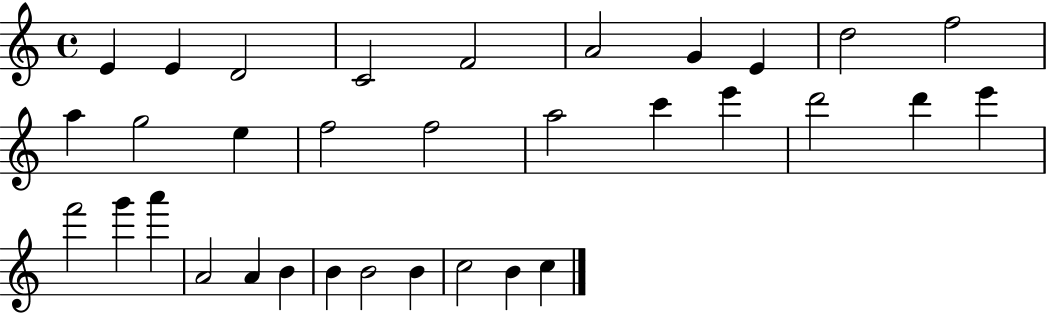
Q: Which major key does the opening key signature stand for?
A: C major